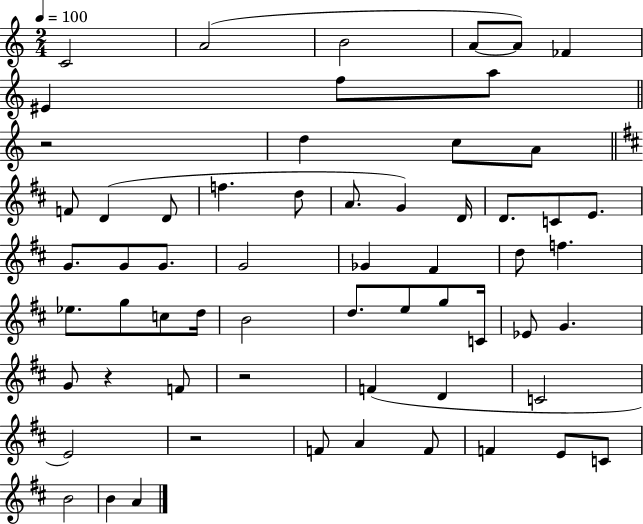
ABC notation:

X:1
T:
M:2/4
L:1/8
Q:1/4=100
K:C
C4 | (A4 | B4 | A- A) _F2 |
^E2 f a ||
K:C
z4 | d2 c A ||
K:D
=F (D2 D | =f3 d | A3/2 G2) D/2 | D3/2 =C E3/2 |
G3/2 G G3/2 | G4 | _G2 F2 | d =f3 |
_e3/2 g =c d/2 | B4 | d3/2 e g =C/2 | _E G3 |
G z2 =F | z4 | (=F2 D2 | =C4 |
E4) | z4 | =F A2 =F | =F2 E =C |
B4 | B2 A2 |]